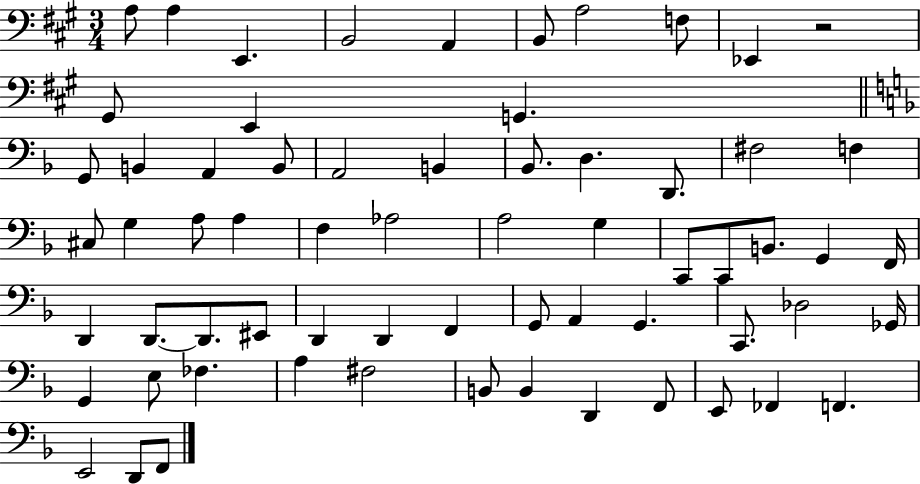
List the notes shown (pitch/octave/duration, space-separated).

A3/e A3/q E2/q. B2/h A2/q B2/e A3/h F3/e Eb2/q R/h G#2/e E2/q G2/q. G2/e B2/q A2/q B2/e A2/h B2/q Bb2/e. D3/q. D2/e. F#3/h F3/q C#3/e G3/q A3/e A3/q F3/q Ab3/h A3/h G3/q C2/e C2/e B2/e. G2/q F2/s D2/q D2/e. D2/e. E#2/e D2/q D2/q F2/q G2/e A2/q G2/q. C2/e. Db3/h Gb2/s G2/q E3/e Fb3/q. A3/q F#3/h B2/e B2/q D2/q F2/e E2/e Fb2/q F2/q. E2/h D2/e F2/e